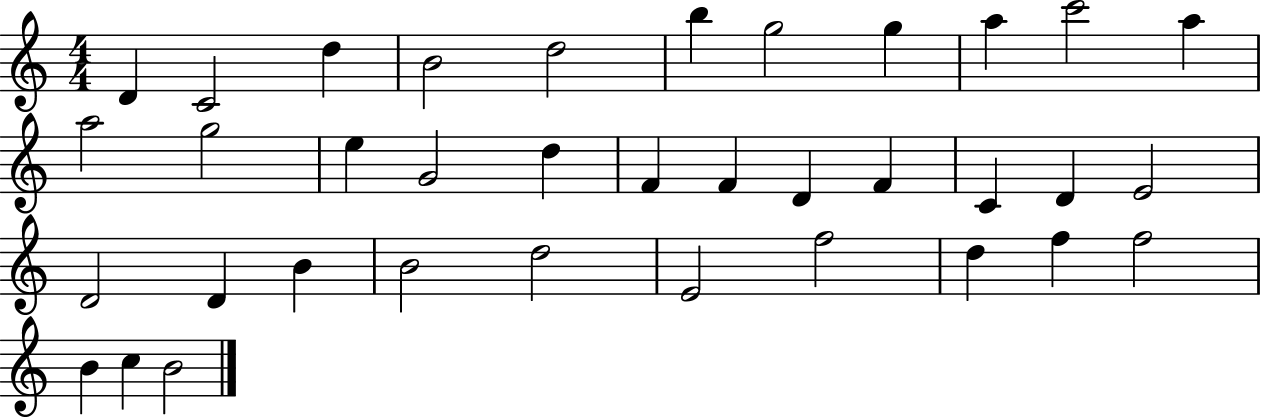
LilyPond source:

{
  \clef treble
  \numericTimeSignature
  \time 4/4
  \key c \major
  d'4 c'2 d''4 | b'2 d''2 | b''4 g''2 g''4 | a''4 c'''2 a''4 | \break a''2 g''2 | e''4 g'2 d''4 | f'4 f'4 d'4 f'4 | c'4 d'4 e'2 | \break d'2 d'4 b'4 | b'2 d''2 | e'2 f''2 | d''4 f''4 f''2 | \break b'4 c''4 b'2 | \bar "|."
}